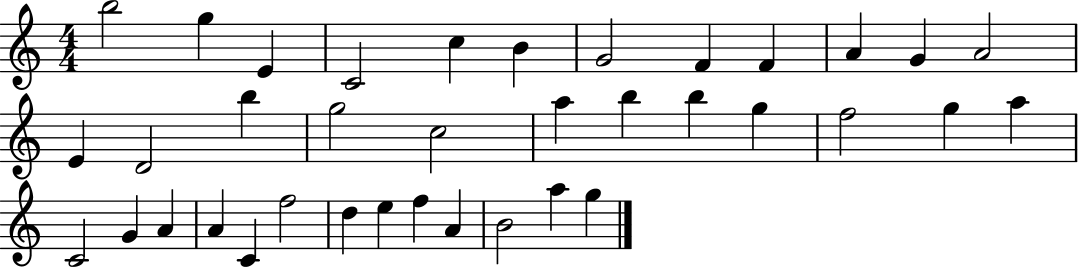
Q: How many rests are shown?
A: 0